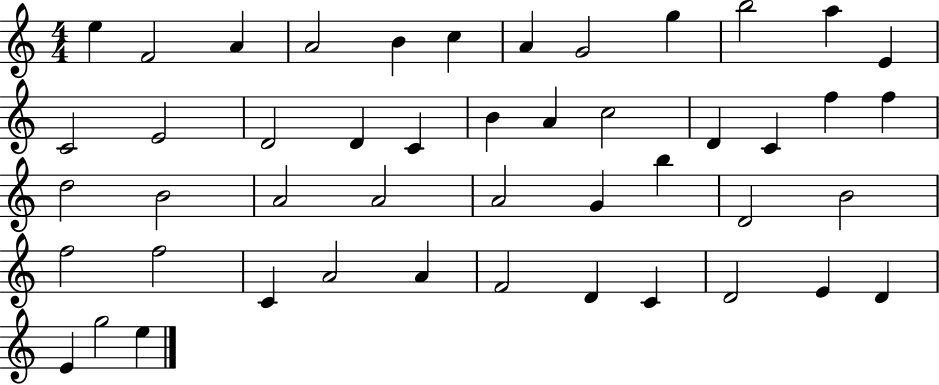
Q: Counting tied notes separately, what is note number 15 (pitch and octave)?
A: D4